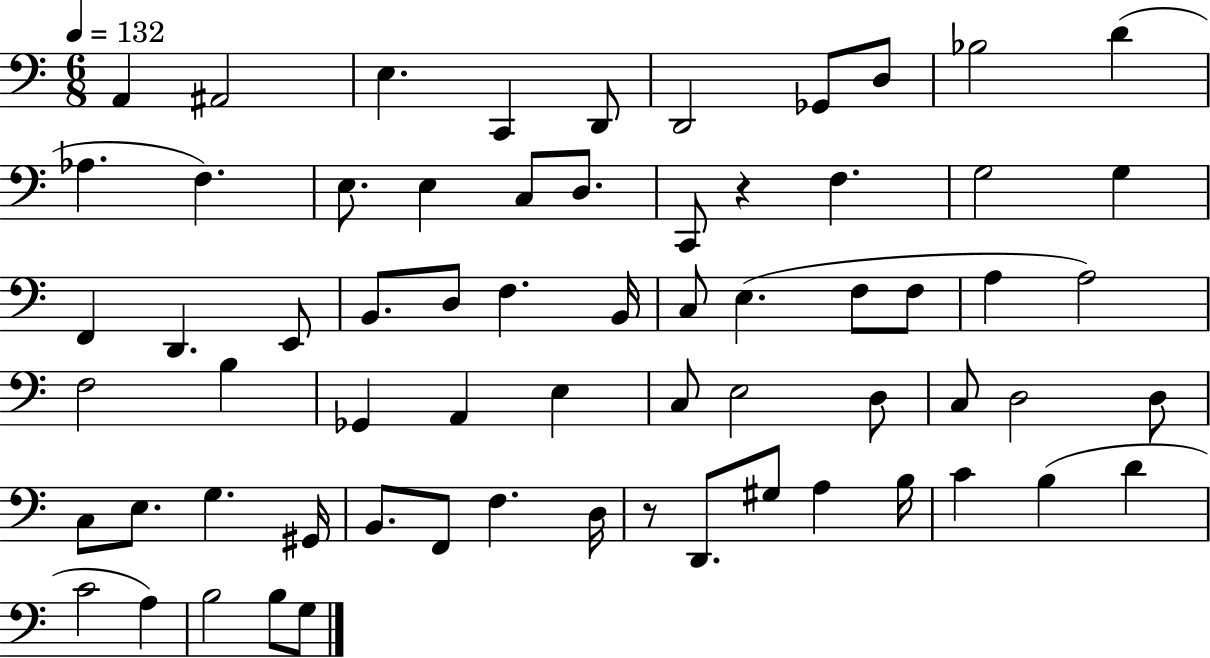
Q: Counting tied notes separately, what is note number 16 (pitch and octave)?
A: D3